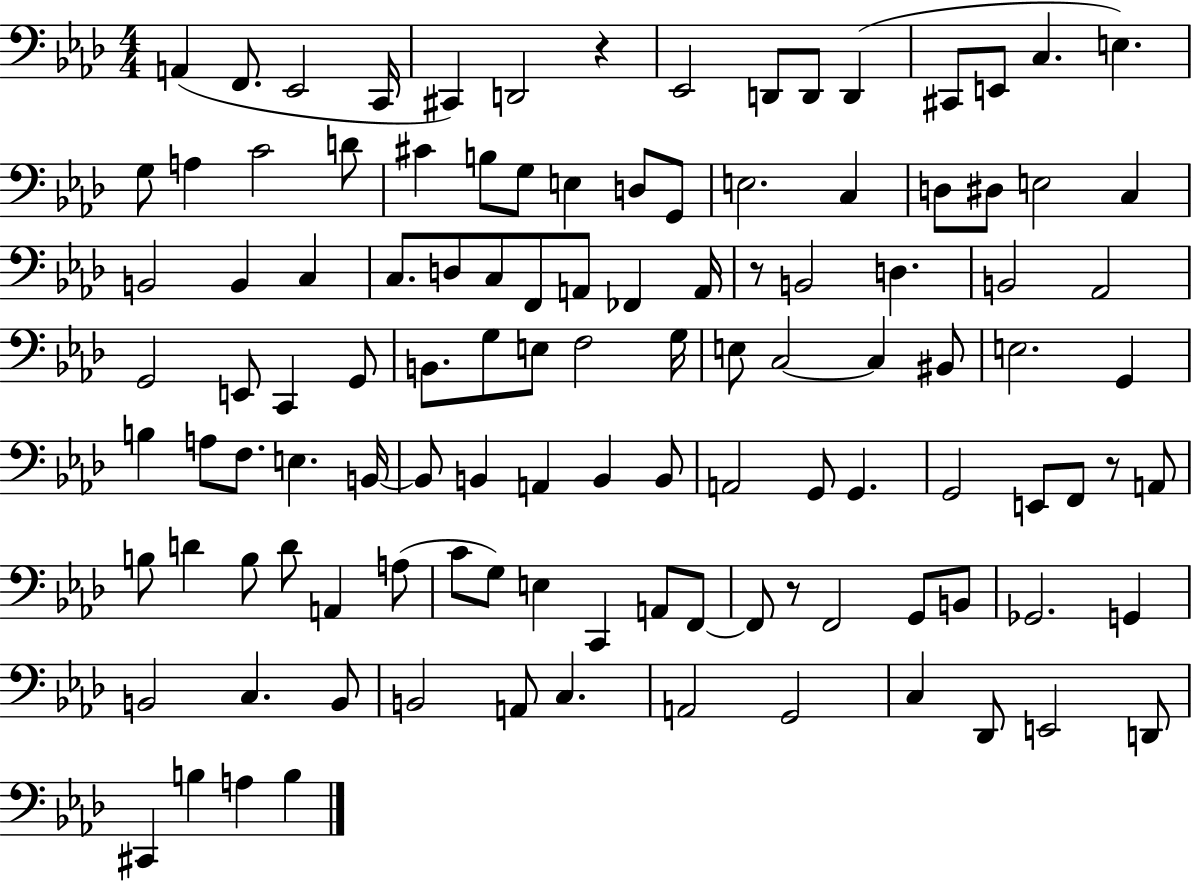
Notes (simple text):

A2/q F2/e. Eb2/h C2/s C#2/q D2/h R/q Eb2/h D2/e D2/e D2/q C#2/e E2/e C3/q. E3/q. G3/e A3/q C4/h D4/e C#4/q B3/e G3/e E3/q D3/e G2/e E3/h. C3/q D3/e D#3/e E3/h C3/q B2/h B2/q C3/q C3/e. D3/e C3/e F2/e A2/e Fb2/q A2/s R/e B2/h D3/q. B2/h Ab2/h G2/h E2/e C2/q G2/e B2/e. G3/e E3/e F3/h G3/s E3/e C3/h C3/q B#2/e E3/h. G2/q B3/q A3/e F3/e. E3/q. B2/s B2/e B2/q A2/q B2/q B2/e A2/h G2/e G2/q. G2/h E2/e F2/e R/e A2/e B3/e D4/q B3/e D4/e A2/q A3/e C4/e G3/e E3/q C2/q A2/e F2/e F2/e R/e F2/h G2/e B2/e Gb2/h. G2/q B2/h C3/q. B2/e B2/h A2/e C3/q. A2/h G2/h C3/q Db2/e E2/h D2/e C#2/q B3/q A3/q B3/q